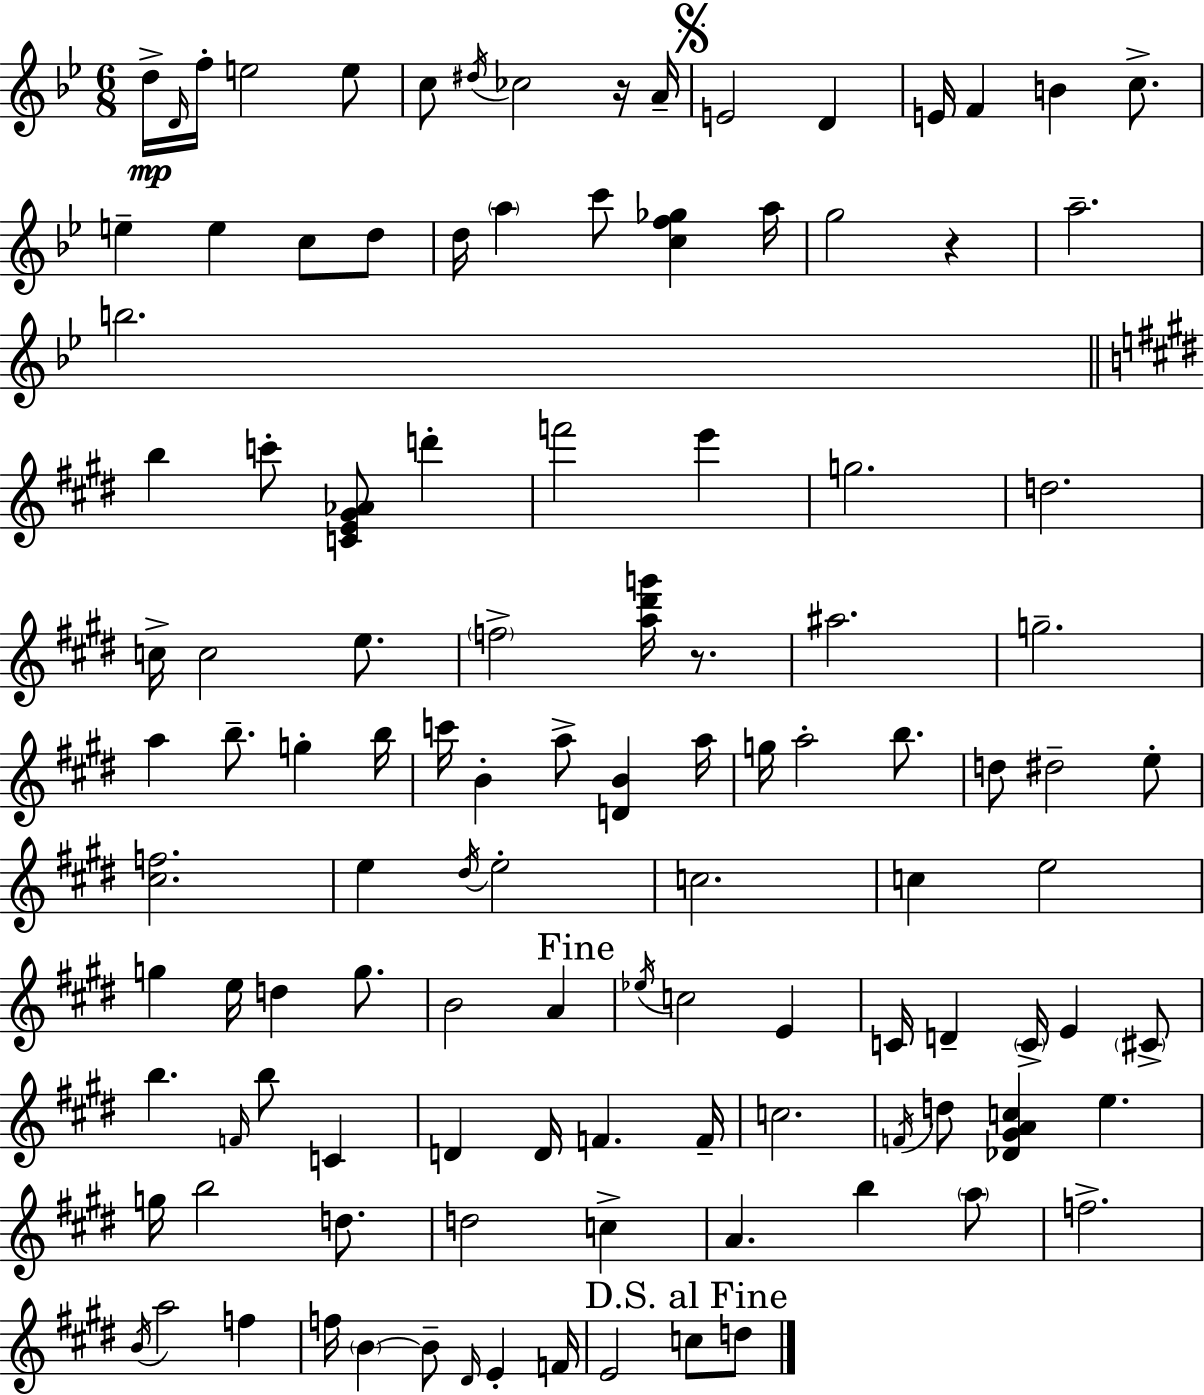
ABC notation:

X:1
T:
M:6/8
L:1/8
K:Gm
!mp!!accent!d/2 {D/2} .f/2 =e4 =e | c {/^d/2} _c4 z/2 !tenuto!A/2 !segno!| =E4 D2 | =E/2 F2 =B2 !accent!c3/2 |
!tenuto!=e2 =e2 c d | d/2 a2 c' [cf_g]2 a/2 | g4 z2 | !tenuto!a6 |
=b6 ||
K:E
b2 .=c' [=CEG_A] .=d'2 | =f'4 e'2 | =g6 | =d6 |
!accent!=c/2 =c4 e3/2 | !accent!=f4 [ad'=g']/2 z3/2 | ^a6 | !tenuto!=g6 |
a2 !tenuto!b3/2 .=g2 b/2 | =c'/2 .B2 !accent!a [=DB]2 a/2 | =g/2 .a4 b3/2 | =d !tenuto!^d4 .e |
[c=f]6 | e2 {/d/2} .e4 | =c6 | =c2 e4 |
=g2 e/2 =d2 =g3/2 | B4 A2 "^Fine"| {/_e/2} =c4 =E2 | =C/2 !tenuto!=D2 !accent!=C/2 E2 !accent!^C |
b3 {=F/2} b =C2 | =D2 =D/2 =F3 !tenuto!=F/2 | =c6 | {/=F/2} =d [_DGA=c]2 e3 |
=g/2 b4 =d3/2 | =d4 !accent!=c2 | A3 b2 a | !accent!=f6 |
{/B/2} a4 =f2 | =f/2 B2- !tenuto!B {D/2} .E2 =F/2 | E4 =c =d "^D.S. al Fine"|]